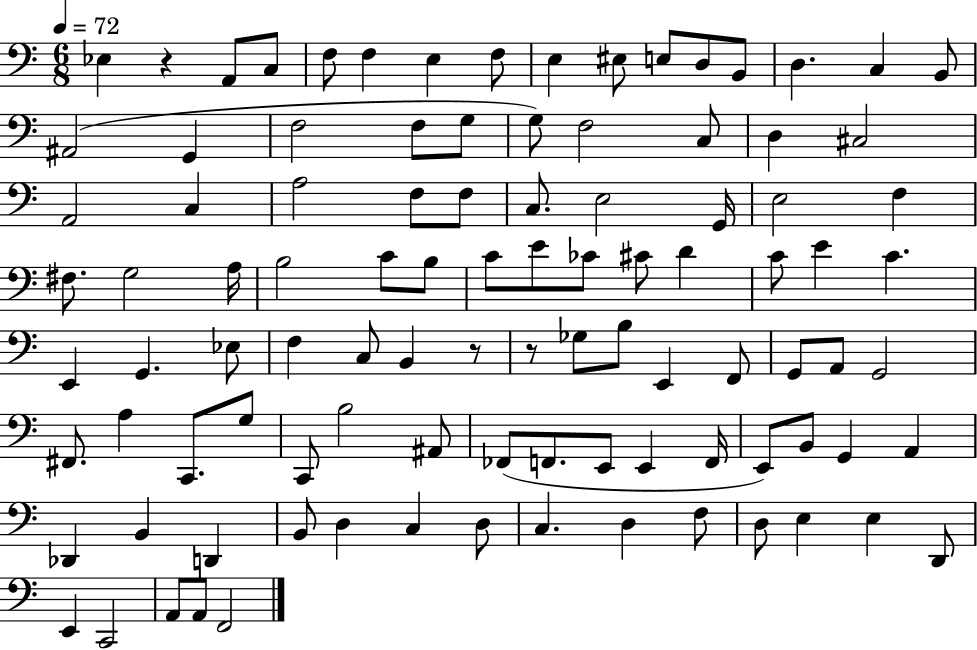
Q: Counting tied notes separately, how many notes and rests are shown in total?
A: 100